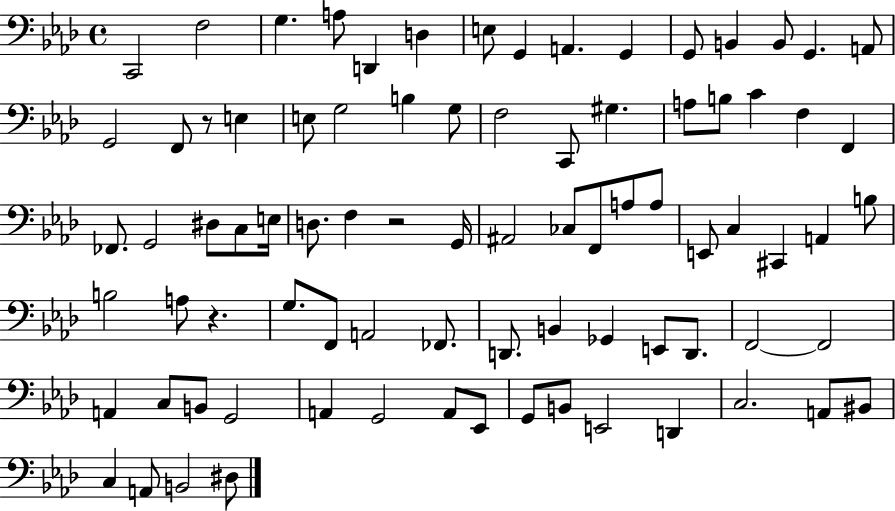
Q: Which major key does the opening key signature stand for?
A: Ab major